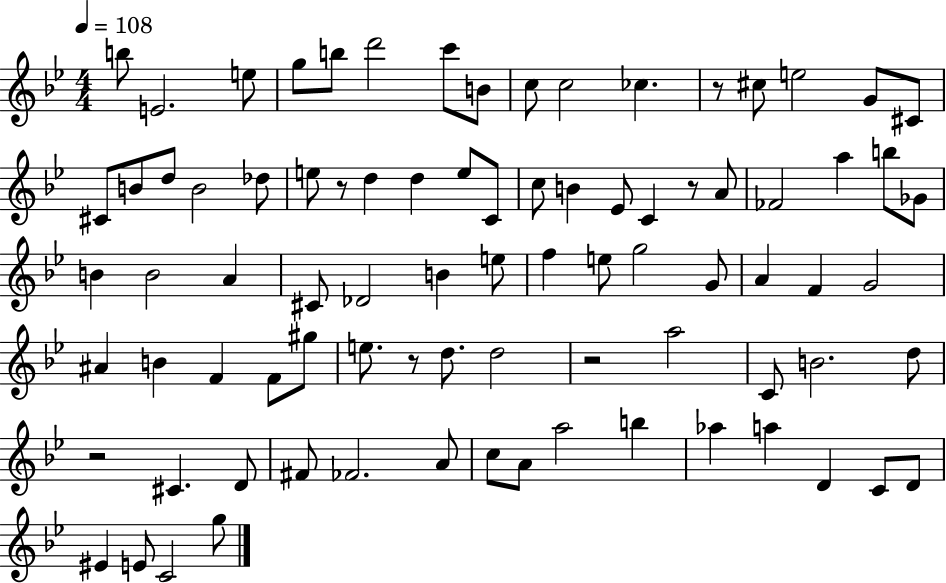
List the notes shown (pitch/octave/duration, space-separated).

B5/e E4/h. E5/e G5/e B5/e D6/h C6/e B4/e C5/e C5/h Cb5/q. R/e C#5/e E5/h G4/e C#4/e C#4/e B4/e D5/e B4/h Db5/e E5/e R/e D5/q D5/q E5/e C4/e C5/e B4/q Eb4/e C4/q R/e A4/e Fb4/h A5/q B5/e Gb4/e B4/q B4/h A4/q C#4/e Db4/h B4/q E5/e F5/q E5/e G5/h G4/e A4/q F4/q G4/h A#4/q B4/q F4/q F4/e G#5/e E5/e. R/e D5/e. D5/h R/h A5/h C4/e B4/h. D5/e R/h C#4/q. D4/e F#4/e Fb4/h. A4/e C5/e A4/e A5/h B5/q Ab5/q A5/q D4/q C4/e D4/e E#4/q E4/e C4/h G5/e